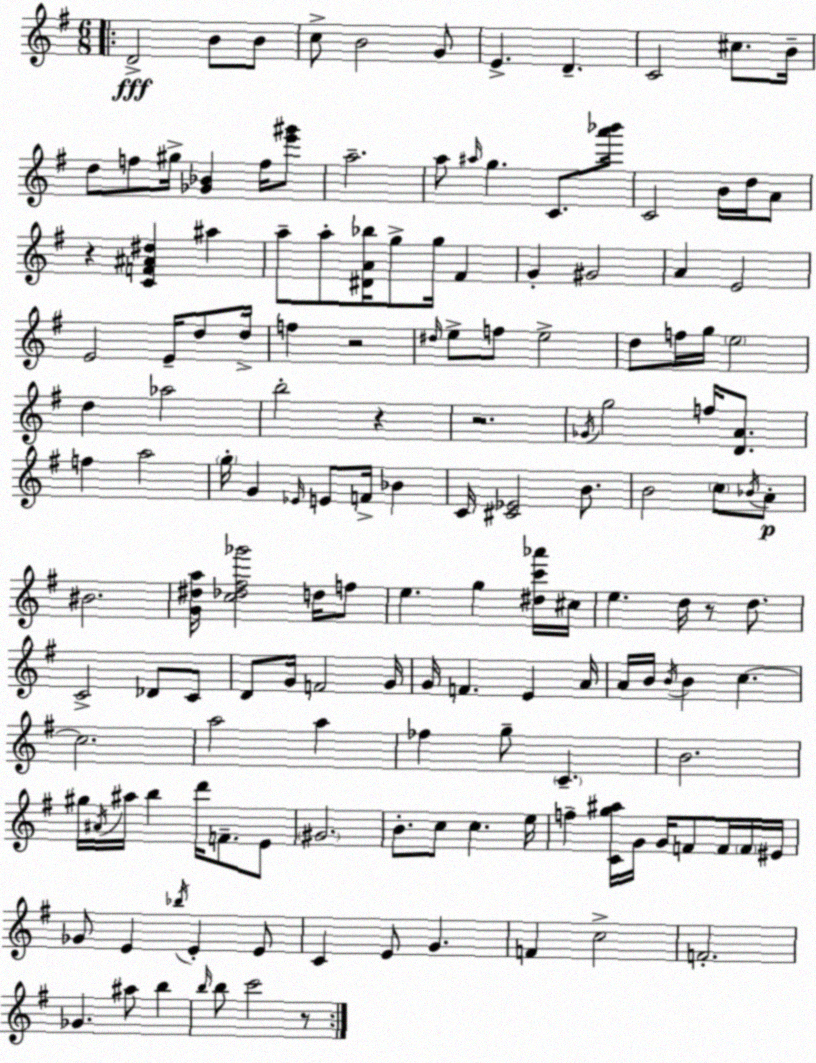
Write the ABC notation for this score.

X:1
T:
M:6/8
L:1/8
K:G
|: !fff!!accent!D4 B B | !accent!c B4 G | !accent!E3 !tenuto!D3 | C4 ^c3/2 !tenuto!B/2 |
d =f !accent!^g/2 [_G_B]2 =f/2 [e'^g'] | !tenuto!a6 | a {^a/2} g3 C3/2 [=a'_b']/2 | C4 B/2 d/2 A |
z2 [C=F^A^d]2 ^a2 | !tenuto!a .a [^DA_b]/2 !accent!g g/2 F2 | .G2 ^G4 | A2 E4 |
E4 !tenuto!E/2 d !accent!d/2 | =f2 z4 | {^d/2} !accent!e =f !accent!e4 | d =f/2 g/2 e4 |
d2 _a4 | .b4 z2 | z6 | {/_G/2} =g4 =f/2 [DA]3/2 |
=f2 a4 | .g/2 G2 {_E/2} =E !accent!=F/2 _B2 | C/2 [^C_E]4 B3/2 | B4 c {/_B/2} !p!.A |
^B6 | [G^da]/2 [c_df_g']4 =d/2 =f | e3 g2 [^dc'_a']/2 ^c/2 | e3 d/2 z d3/2 |
!accent!C4 _D C | D G/2 =F4 G/2 | G/2 =F3 E2 A/2 | A/2 B/2 {/B/2} B2 c3- |
c6 | a4 a2 | _f2 !tenuto!g !tenuto!C3 | B6 |
^g/2 {/^A/2} ^a/2 b2 d'/2 !tenuto!=F3/2 E | ^G6 | .B3/2 c c3 e/2 | !tenuto!=f2 [Cg^a]/2 G/2 G/2 =F =F/2 =F/2 ^E/2 |
_G E2 {/_b/2} .E2 E | C2 E G3 | =F2 !accent!c4 | .=F6 |
_G3 ^a b2 | {b/2} b c'4 z :|